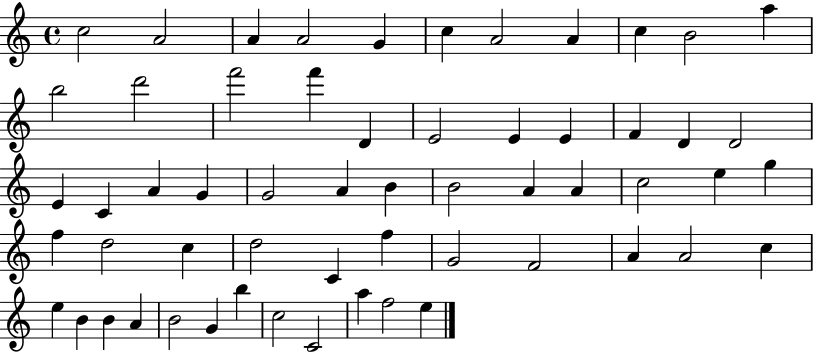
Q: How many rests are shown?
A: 0